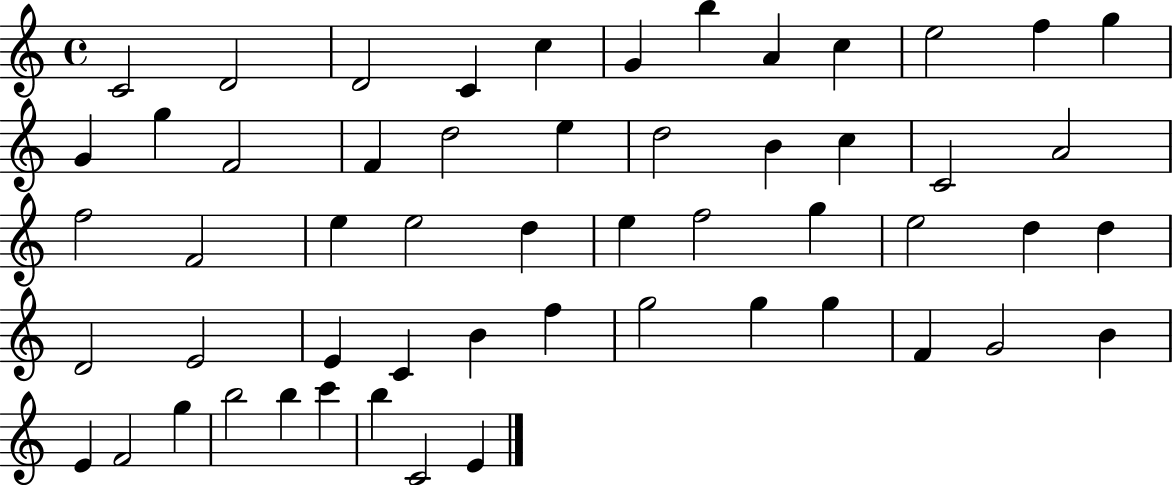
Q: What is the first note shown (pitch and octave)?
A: C4